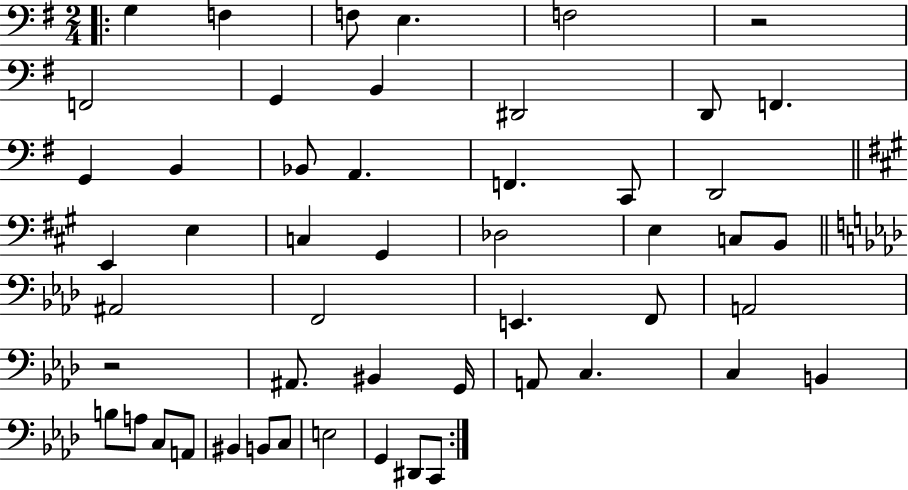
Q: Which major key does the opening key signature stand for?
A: G major